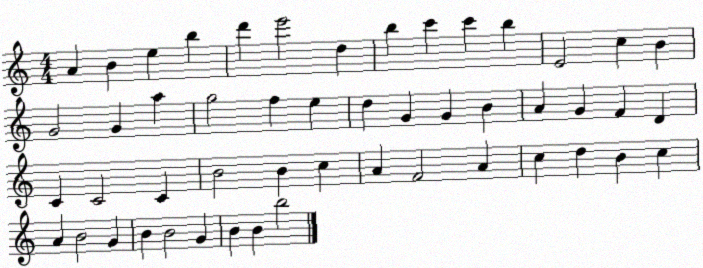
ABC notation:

X:1
T:
M:4/4
L:1/8
K:C
A2 B2 e2 b2 | d'2 e'4 d2 | b2 c'2 c'2 b2 | E4 c2 B2 |
G4 G2 a2 | g4 f2 e2 | d2 G2 G2 B2 | A2 G2 F2 D2 |
C2 C4 C2 | B4 B2 c2 | A2 F4 A2 | c2 d2 B2 c2 |
A2 B4 G2 | B2 B4 G2 | B2 B2 b4 |]